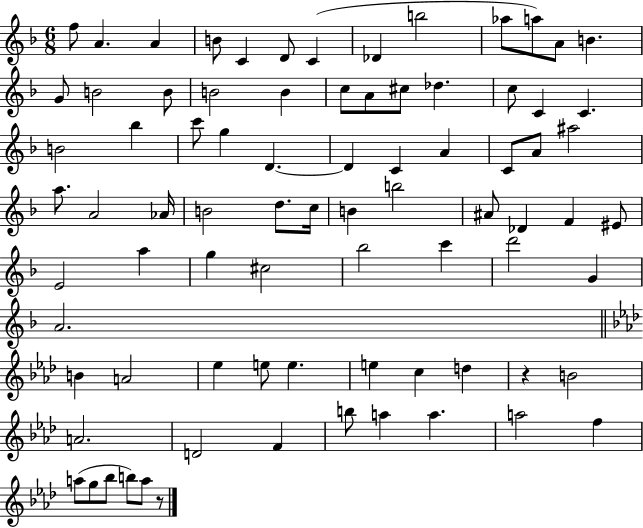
X:1
T:
M:6/8
L:1/8
K:F
f A3 A2 | =B C2 D (C2 | _D2 =b4 | _a =a) =A =B3 |
G =B4 =B | =B4 =B2 | c A ^c _d3 | c C2 C3 |
=B4 _b2 | c' g2 D3- | D2 C2 A2 | C A ^a4 |
a3/2 A4 _A/2 | =B4 d3/2 c/2 | =B2 =b4 | ^A _D2 F2 ^E |
E4 a2 | g2 ^c4 | b4 c'2 | d'4 G2 |
A6 ||
K:Ab
=B2 =A4 | e2 =e =e3 | =e2 c2 =d2 | z2 =B4 |
=A6 | =D4 F2 | =b =a2 =a3 | =a4 f2 |
(=a g b =b) =a z |]